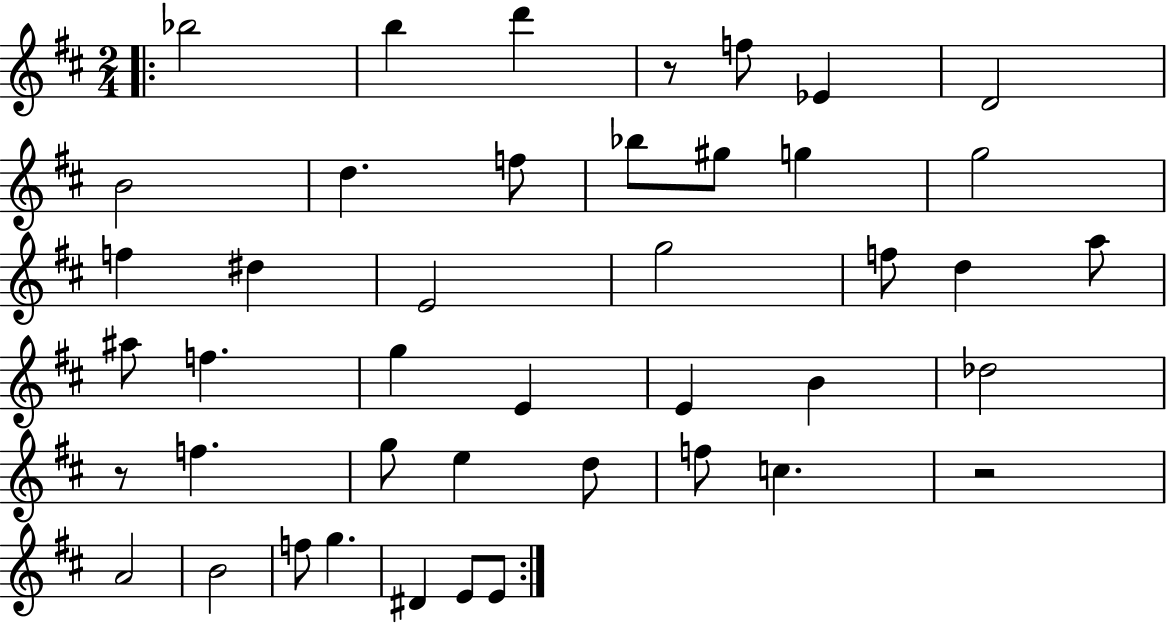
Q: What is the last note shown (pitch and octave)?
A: E4